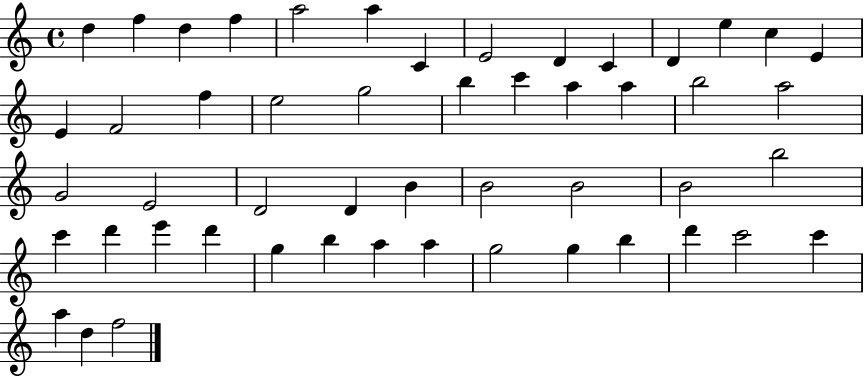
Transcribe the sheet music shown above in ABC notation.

X:1
T:
M:C
L:1/8
K:C
d2 f2 d2 f2 | a4 a2 C2 | E4 D2 C2 | D2 e2 c2 E2 |
E2 F4 f2 | e4 g4 | b2 c'2 a2 a2 | b4 a4 |
G4 E4 | D4 D2 B2 | B4 B4 | B4 b4 |
c'2 d'2 e'2 d'2 | g2 b2 a2 a2 | g4 g2 b2 | d'2 c'4 c'2 |
a2 d2 f4 |]